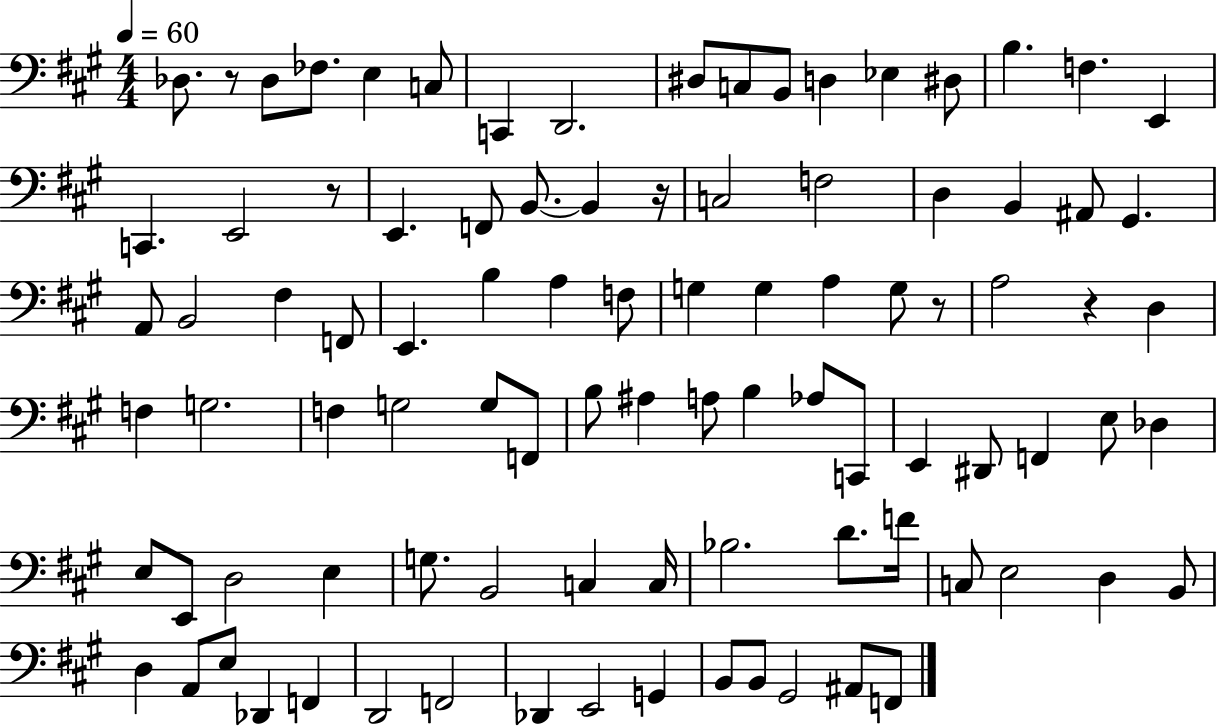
Db3/e. R/e Db3/e Fb3/e. E3/q C3/e C2/q D2/h. D#3/e C3/e B2/e D3/q Eb3/q D#3/e B3/q. F3/q. E2/q C2/q. E2/h R/e E2/q. F2/e B2/e. B2/q R/s C3/h F3/h D3/q B2/q A#2/e G#2/q. A2/e B2/h F#3/q F2/e E2/q. B3/q A3/q F3/e G3/q G3/q A3/q G3/e R/e A3/h R/q D3/q F3/q G3/h. F3/q G3/h G3/e F2/e B3/e A#3/q A3/e B3/q Ab3/e C2/e E2/q D#2/e F2/q E3/e Db3/q E3/e E2/e D3/h E3/q G3/e. B2/h C3/q C3/s Bb3/h. D4/e. F4/s C3/e E3/h D3/q B2/e D3/q A2/e E3/e Db2/q F2/q D2/h F2/h Db2/q E2/h G2/q B2/e B2/e G#2/h A#2/e F2/e